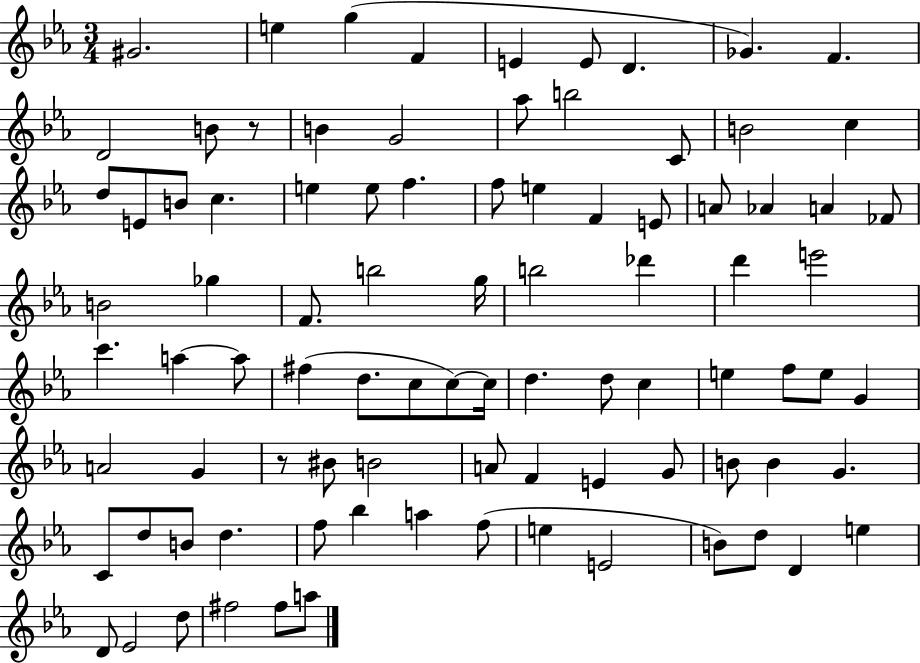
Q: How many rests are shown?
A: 2